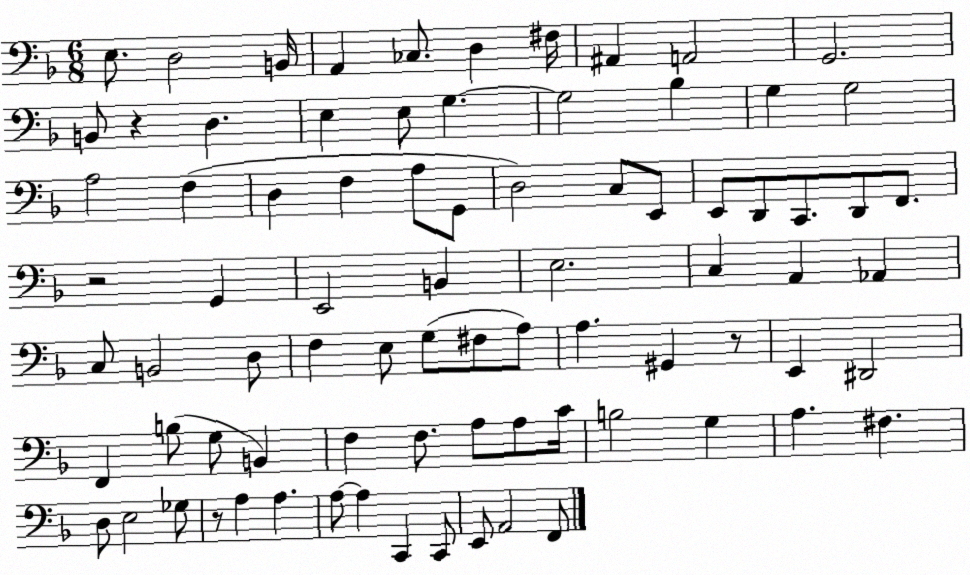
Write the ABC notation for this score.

X:1
T:
M:6/8
L:1/8
K:F clef=bass
E,3/2 D,4 =B,,/2 | A,,2 _C,3/2 D,2 ^F,/2 | ^A,,2 =A,,4 | G,,6 |
=B,, z2 D,3 | E,2 E, G,3- | G,4 B,2 | G,2 G,4 |
A,4 (F,2 | D,2 F,2 A, G,, | D,4) C, E,, | E,, D,, C,,3/2 D,, F,,3/2 |
z4 G,,2 | E,,4 =B,,2 | E,6 | C,2 A,,2 _A,,2 |
C, =B,,4 D, | F,2 E, (G, ^F, A,) | A,3 ^G,,2 z | E,,2 ^D,,4 |
F,,2 (=B, G, =B,,2) | F,2 F,3/2 A, A, C/2 | =B,4 G,2 | A,3 ^F,3 |
D, E,4 _G, | z A,2 A,3 | A,- A,2 C,,2 C,, | E,, A,,4 F,, |]